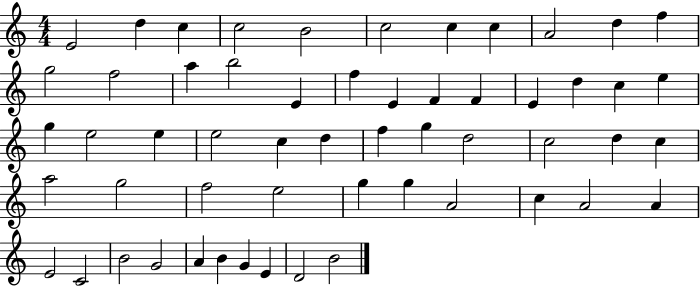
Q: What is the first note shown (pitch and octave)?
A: E4